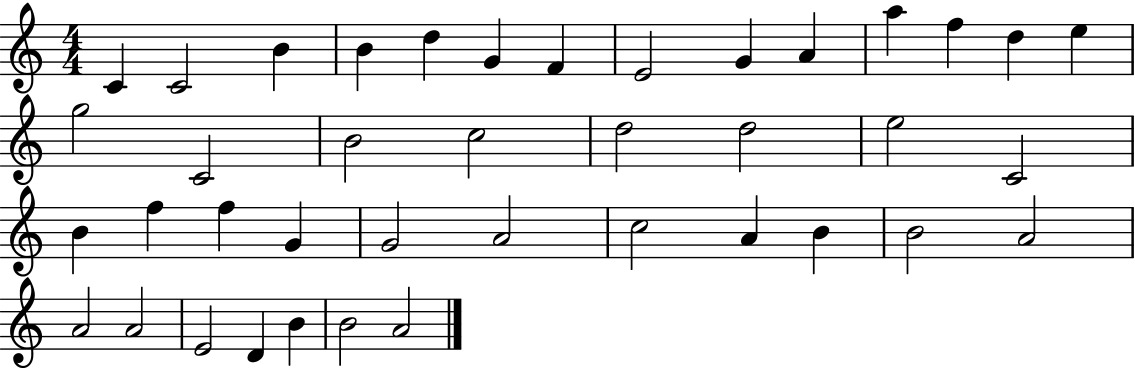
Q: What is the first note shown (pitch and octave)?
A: C4